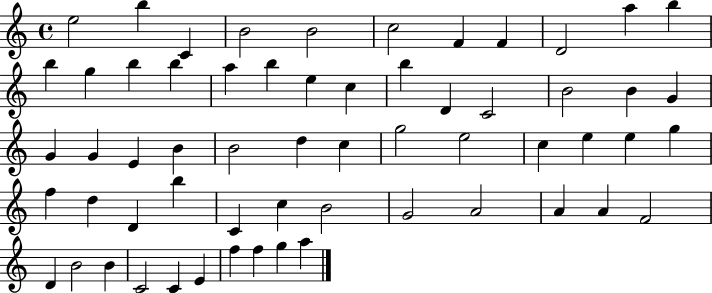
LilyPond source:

{
  \clef treble
  \time 4/4
  \defaultTimeSignature
  \key c \major
  e''2 b''4 c'4 | b'2 b'2 | c''2 f'4 f'4 | d'2 a''4 b''4 | \break b''4 g''4 b''4 b''4 | a''4 b''4 e''4 c''4 | b''4 d'4 c'2 | b'2 b'4 g'4 | \break g'4 g'4 e'4 b'4 | b'2 d''4 c''4 | g''2 e''2 | c''4 e''4 e''4 g''4 | \break f''4 d''4 d'4 b''4 | c'4 c''4 b'2 | g'2 a'2 | a'4 a'4 f'2 | \break d'4 b'2 b'4 | c'2 c'4 e'4 | f''4 f''4 g''4 a''4 | \bar "|."
}